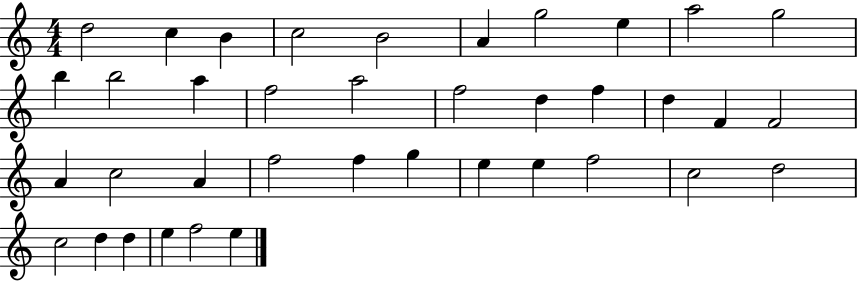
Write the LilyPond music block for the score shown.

{
  \clef treble
  \numericTimeSignature
  \time 4/4
  \key c \major
  d''2 c''4 b'4 | c''2 b'2 | a'4 g''2 e''4 | a''2 g''2 | \break b''4 b''2 a''4 | f''2 a''2 | f''2 d''4 f''4 | d''4 f'4 f'2 | \break a'4 c''2 a'4 | f''2 f''4 g''4 | e''4 e''4 f''2 | c''2 d''2 | \break c''2 d''4 d''4 | e''4 f''2 e''4 | \bar "|."
}